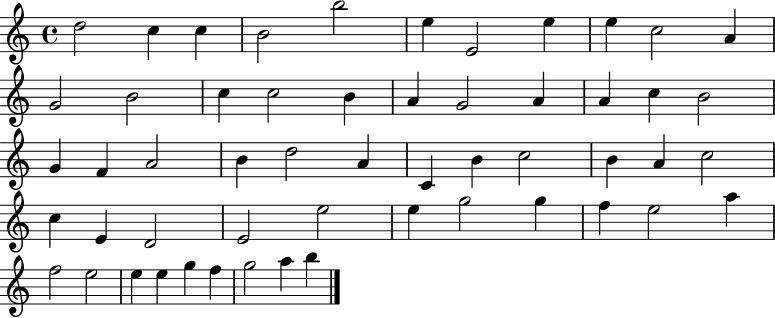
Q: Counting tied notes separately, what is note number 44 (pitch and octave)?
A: E5